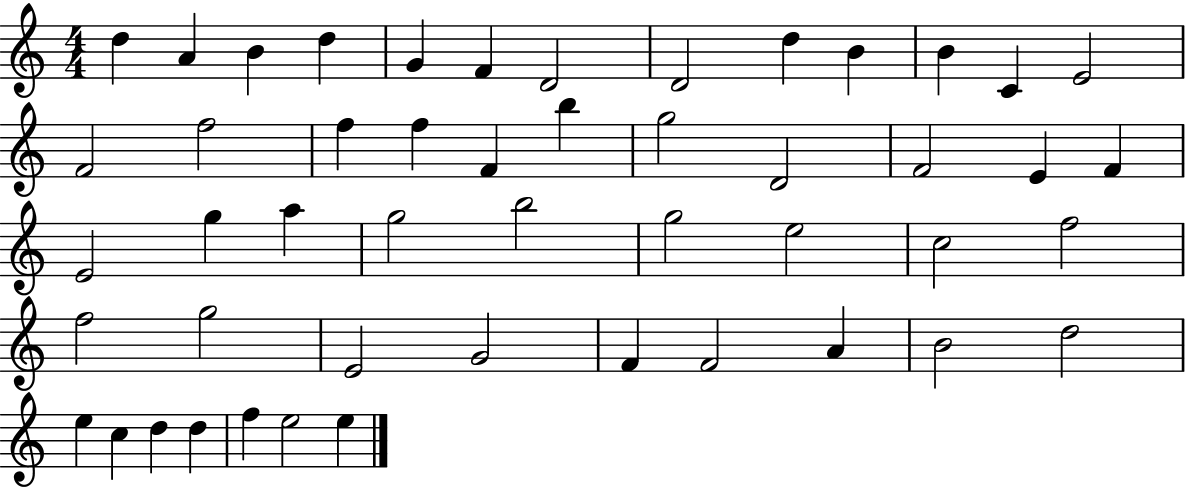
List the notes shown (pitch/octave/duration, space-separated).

D5/q A4/q B4/q D5/q G4/q F4/q D4/h D4/h D5/q B4/q B4/q C4/q E4/h F4/h F5/h F5/q F5/q F4/q B5/q G5/h D4/h F4/h E4/q F4/q E4/h G5/q A5/q G5/h B5/h G5/h E5/h C5/h F5/h F5/h G5/h E4/h G4/h F4/q F4/h A4/q B4/h D5/h E5/q C5/q D5/q D5/q F5/q E5/h E5/q